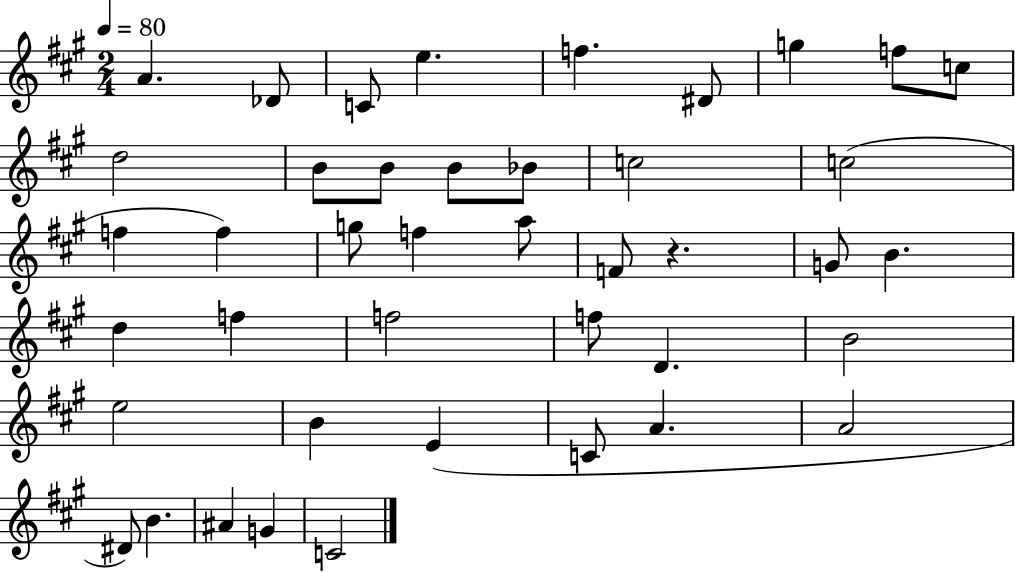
A4/q. Db4/e C4/e E5/q. F5/q. D#4/e G5/q F5/e C5/e D5/h B4/e B4/e B4/e Bb4/e C5/h C5/h F5/q F5/q G5/e F5/q A5/e F4/e R/q. G4/e B4/q. D5/q F5/q F5/h F5/e D4/q. B4/h E5/h B4/q E4/q C4/e A4/q. A4/h D#4/e B4/q. A#4/q G4/q C4/h